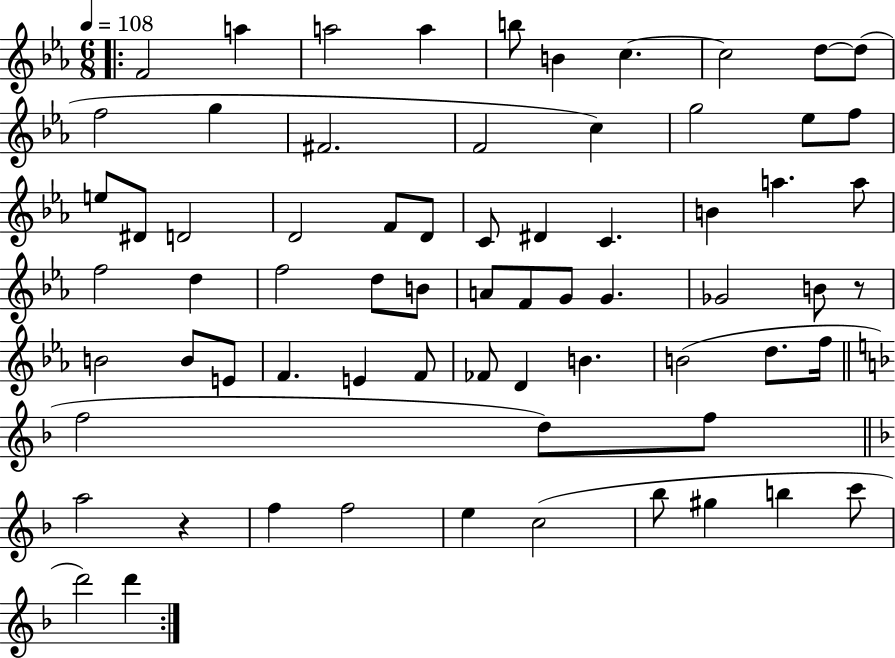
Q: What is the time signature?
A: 6/8